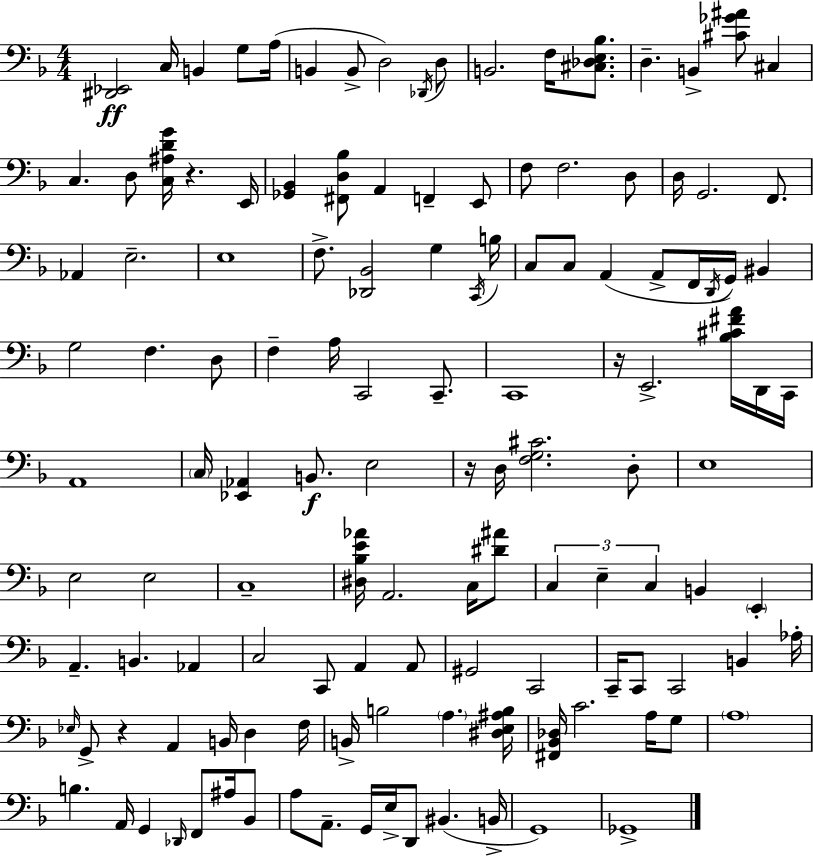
X:1
T:
M:4/4
L:1/8
K:Dm clef=bass
!ff![^D,,_E,,]4 C,/2 =B,,2 G, (A,/2 | =B,,2 !accent!=B,, D,4) {/_D,,/2} =D, | =B,,6 F,/2 [^C,_D,E,_B,]3/2 | !tenuto!D,3 !accent!=B,,2 [^C_G^A] ^C,2 |
C,3 D, [C,^A,DG]/2 z3 E,,/2 | [_G,,B,,]2 [^F,,D,B,] A,,2 !tenuto!=F,,2 E,, | F, F,6 D, | D,/2 G,,6 F,,3/2 |
_A,,2 !tenuto!E,6 | E,8 | !accent!F,3/2 [_D,,B,,]4 G,2 {/C,,/2} =B,/2 | C, C, (A,,2 !accent!A,, F,,/2 {/D,,/2} G,,/2) ^B,,2 |
G,4 F,3 D, | !tenuto!F,2 A,/2 C,,4 !tenuto!C,,3/2 | C,,8 | z/2 !accent!E,,6 [B,^C^FA]/2 D,,/2 =C,,/2 |
A,,8 | C,/2 [_E,,_A,,]2 !f!=B,,3/2 =E,4 | z/2 D,/2 [F,G,^C]6 .D, | E,8 |
E,4 E,4 | !tenuto!C,8 | [^D,B,E_A]/2 =A,,6 C,/2 [^D^A] | (3C,2 !tenuto!E,2 C,2 =B,,2 .E,,2 |
!tenuto!A,,3 =B,,3 _A,,2 | C,4 C,, A,,2 A,, | ^G,,4 C,,4 | !tenuto!C,,/2 C,, C,,4 =B,,2 ._A,/2 |
{_E,/2} !accent!G,, z2 A,,2 =B,,/2 D,2 F,/2 | !accent!=B,,/2 =B,4 A,3 [^D,E,^A,=B,]/2 | [^F,,B,,_D,]/2 C6 A,/2 G, | A,8 |
=B,3 A,,/2 G,,2 {_D,,/2} F,, ^A,/2 _B,, | A, !tenuto!A,,3/2 G,,/2 !accent!E,/2 D,, (^B,,3 !accent!=B,,/2 | G,,8) | !accent!_G,,8 |]